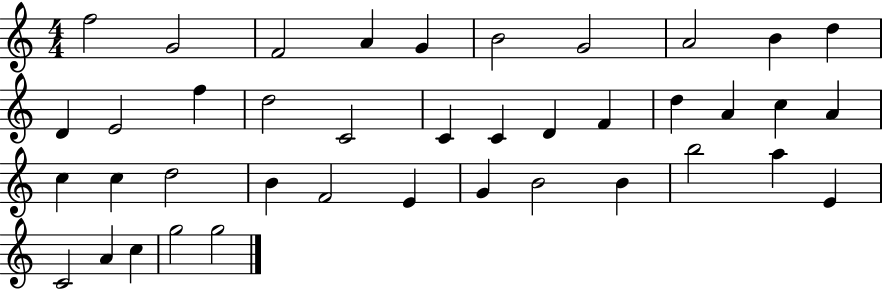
F5/h G4/h F4/h A4/q G4/q B4/h G4/h A4/h B4/q D5/q D4/q E4/h F5/q D5/h C4/h C4/q C4/q D4/q F4/q D5/q A4/q C5/q A4/q C5/q C5/q D5/h B4/q F4/h E4/q G4/q B4/h B4/q B5/h A5/q E4/q C4/h A4/q C5/q G5/h G5/h